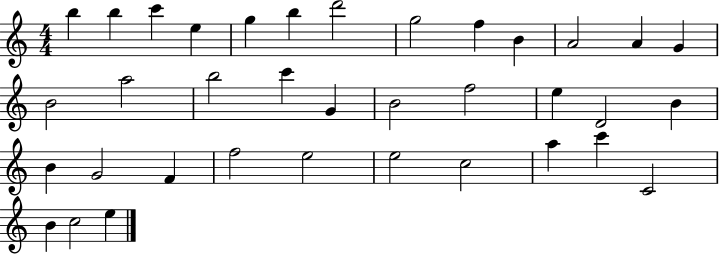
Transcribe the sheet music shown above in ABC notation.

X:1
T:
M:4/4
L:1/8
K:C
b2 b2 c'2 e2 | g2 b2 d'4 | g4 f2 B2 | A4 A2 G2 |
B4 a4 | b4 c'2 G2 | B4 f4 | e2 D4 B2 |
B2 G4 F2 | f4 e4 | e4 c4 | a2 c'2 C4 |
B2 c4 e2 |]